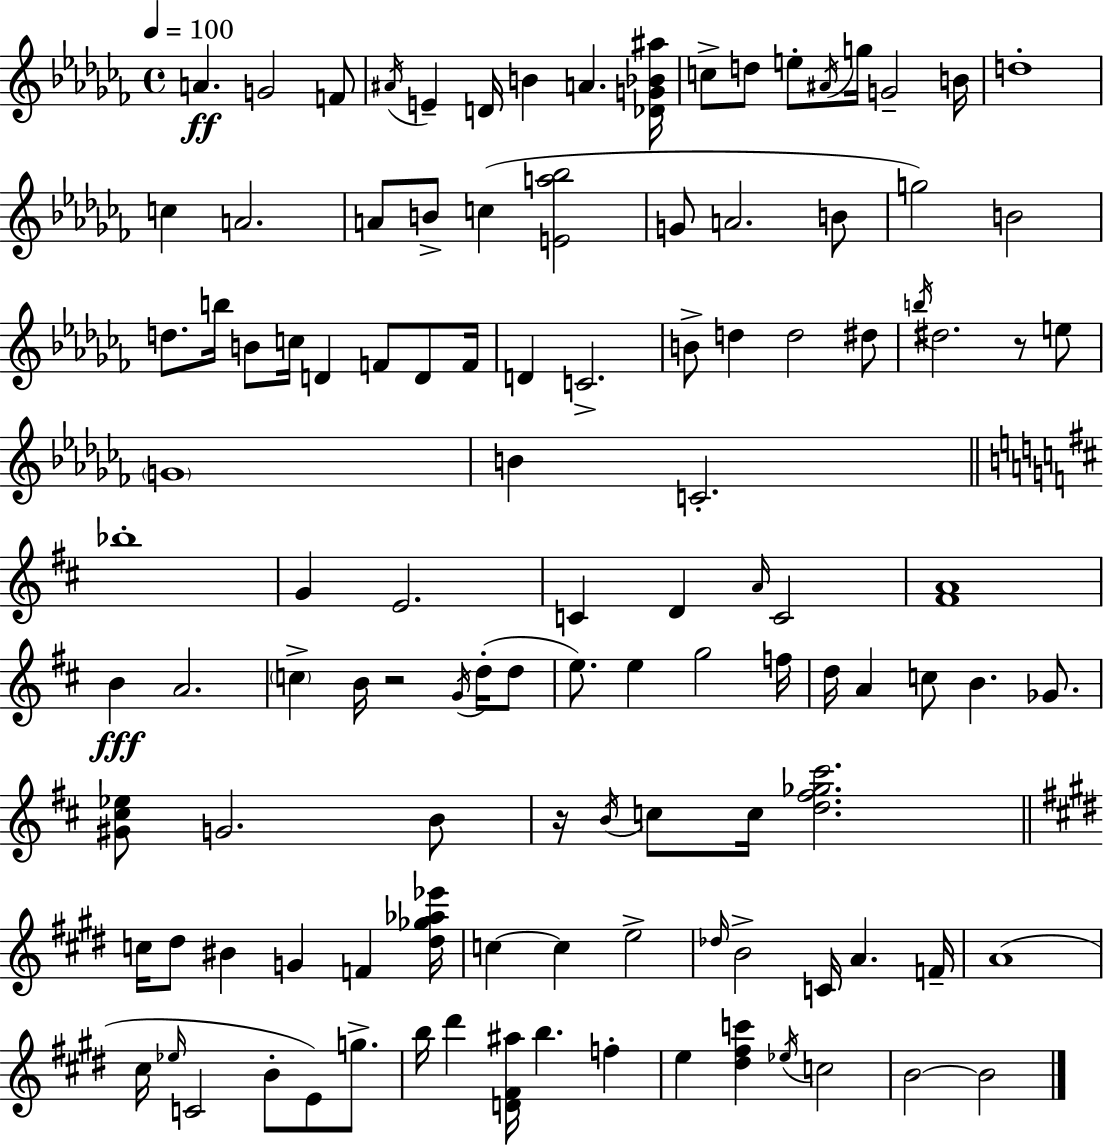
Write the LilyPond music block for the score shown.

{
  \clef treble
  \time 4/4
  \defaultTimeSignature
  \key aes \minor
  \tempo 4 = 100
  a'4.\ff g'2 f'8 | \acciaccatura { ais'16 } e'4-- d'16 b'4 a'4. <des' g' bes' ais''>16 | c''8-> d''8 e''8-. \acciaccatura { ais'16 } g''16 g'2-- b'16 | d''1-. | \break c''4 a'2. | a'8 b'8-> c''4( <e' a'' bes''>2 | g'8 a'2. b'8 | g''2) b'2 | \break d''8. b''16 b'8 c''16 d'4 f'8 d'8 f'16 | d'4 c'2.-> | b'8-> d''4 d''2 dis''8 | \acciaccatura { b''16 } dis''2. r8 e''8 | \break \parenthesize g'1 | b'4 c'2.-. | \bar "||" \break \key b \minor bes''1-. | g'4 e'2. | c'4 d'4 \grace { a'16 } c'2 | <fis' a'>1 | \break b'4\fff a'2. | \parenthesize c''4-> b'16 r2 \acciaccatura { g'16 }( d''16-. d''8 | e''8.) e''4 g''2 f''16 | d''16 a'4 c''8 b'4. ges'8. | \break <gis' cis'' ees''>8 g'2. b'8 | r16 \acciaccatura { b'16 } c''8 c''16 <d'' fis'' ges'' cis'''>2. | \bar "||" \break \key e \major c''16 dis''8 bis'4 g'4 f'4 <dis'' ges'' aes'' ees'''>16 | c''4~ c''4 e''2-> | \grace { des''16 } b'2-> c'16 a'4. f'16-- | a'1( | \break cis''16 \grace { ees''16 } c'2 b'8-. e'8) g''8.-> | b''16 dis'''4 <d' fis' ais''>16 b''4. f''4-. | e''4 <dis'' fis'' c'''>4 \acciaccatura { ees''16 } c''2 | b'2~ b'2 | \break \bar "|."
}